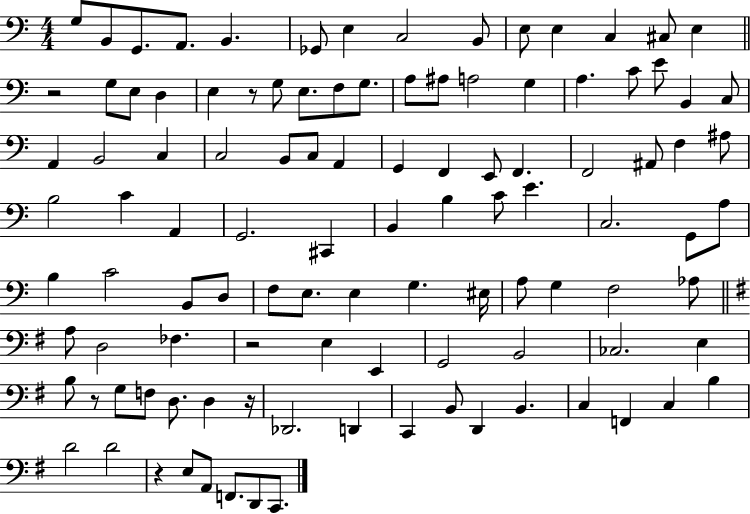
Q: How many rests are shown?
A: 6